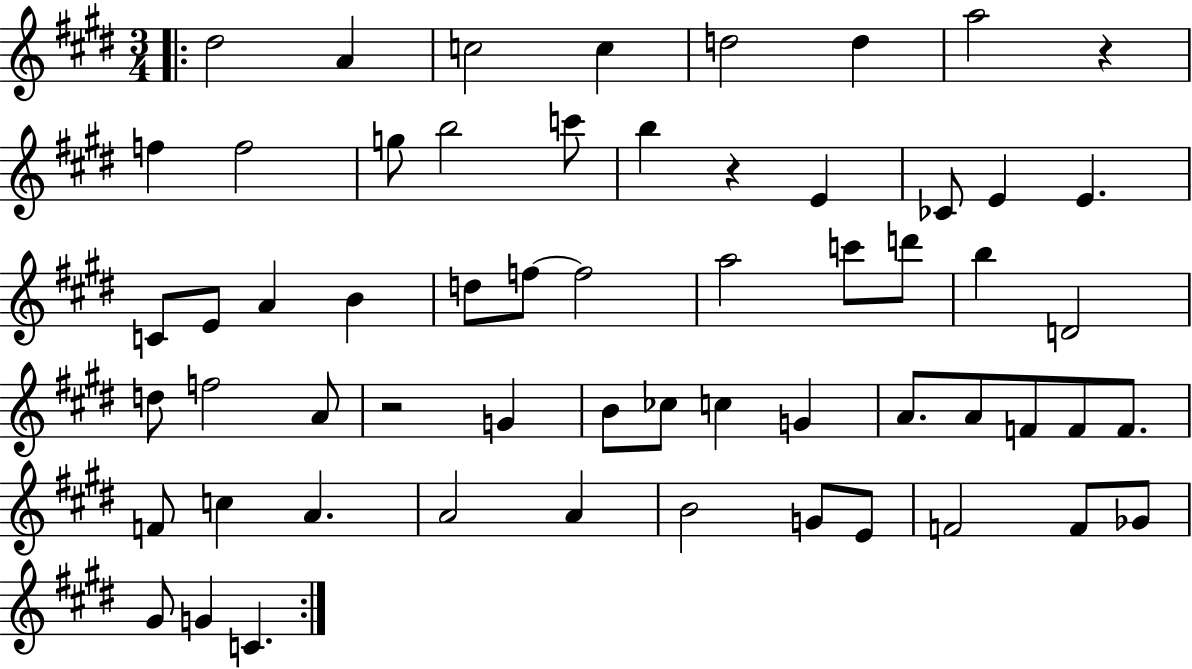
{
  \clef treble
  \numericTimeSignature
  \time 3/4
  \key e \major
  \repeat volta 2 { \bar ".|:" dis''2 a'4 | c''2 c''4 | d''2 d''4 | a''2 r4 | \break f''4 f''2 | g''8 b''2 c'''8 | b''4 r4 e'4 | ces'8 e'4 e'4. | \break c'8 e'8 a'4 b'4 | d''8 f''8~ f''2 | a''2 c'''8 d'''8 | b''4 d'2 | \break d''8 f''2 a'8 | r2 g'4 | b'8 ces''8 c''4 g'4 | a'8. a'8 f'8 f'8 f'8. | \break f'8 c''4 a'4. | a'2 a'4 | b'2 g'8 e'8 | f'2 f'8 ges'8 | \break gis'8 g'4 c'4. | }
}